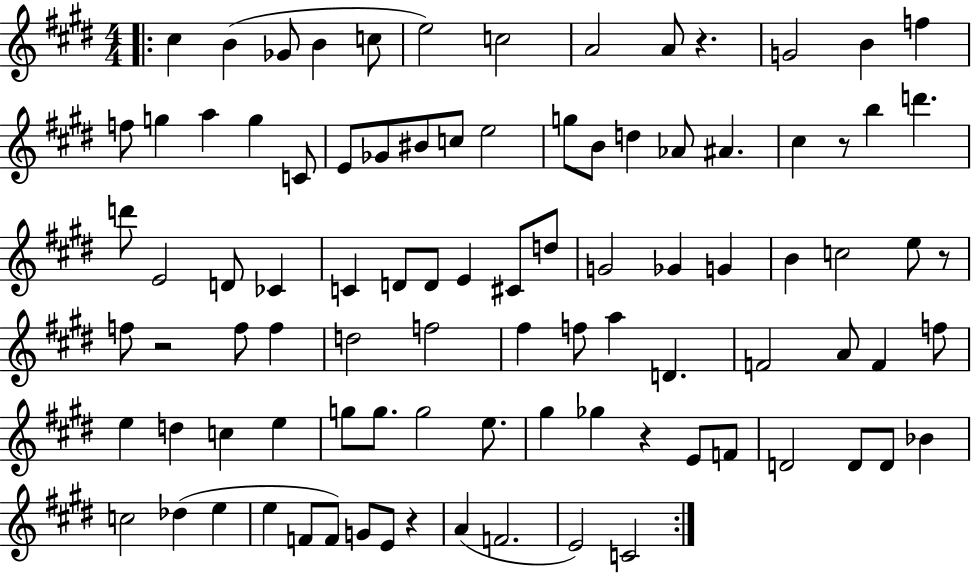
X:1
T:
M:4/4
L:1/8
K:E
|: c2 (B2 _G B2 =c | e4) =c4 | A4 A z3 | =G4 B2 =f2 |
=f =g2 a2 =g2 =C | E _G ^B =c e4 | =g B =d2 _A ^A3 | c2 z b2 =d'3 |
=d' E4 =D _C2 | =C2 =D =D E2 ^C =d | =G4 _G2 =G2 | B2 =c4 e z |
=f z4 =f =f2 | =d4 =f4 | f2 =f a2 =D3 | =F4 A =F2 =f |
e2 =d2 =c2 e2 | =g =g3/2 =g4 e3/2 | g2 _g2 z2 E =F | =D4 =D =D _B2 |
=c4 (_d2 e2 | e2 =F =F) =G E z2 | (A2 =F6 | E4) =C4 :|